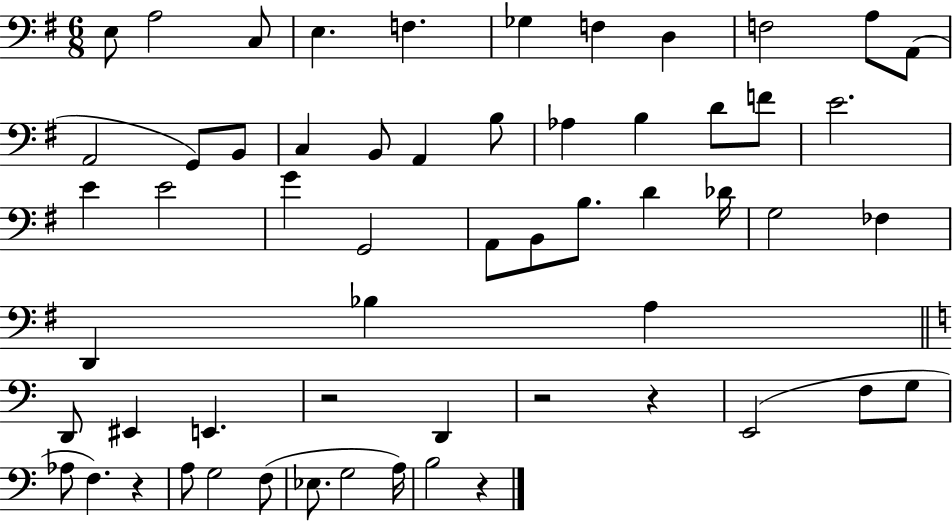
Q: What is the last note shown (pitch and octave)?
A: B3